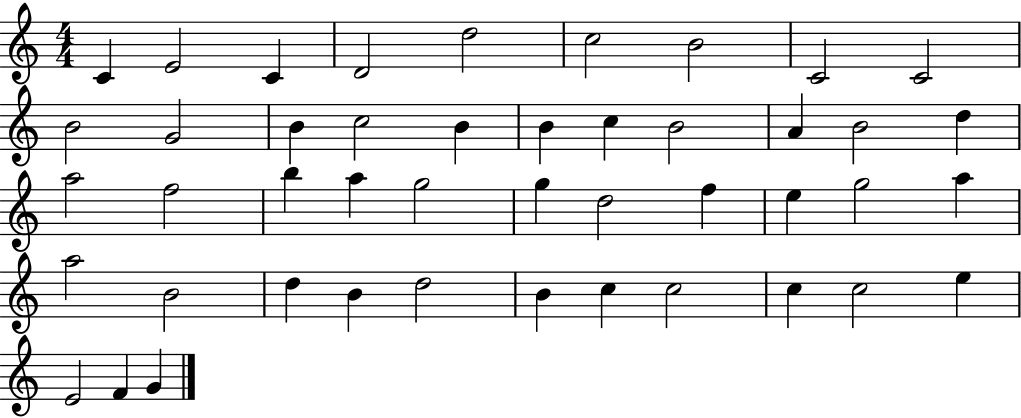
{
  \clef treble
  \numericTimeSignature
  \time 4/4
  \key c \major
  c'4 e'2 c'4 | d'2 d''2 | c''2 b'2 | c'2 c'2 | \break b'2 g'2 | b'4 c''2 b'4 | b'4 c''4 b'2 | a'4 b'2 d''4 | \break a''2 f''2 | b''4 a''4 g''2 | g''4 d''2 f''4 | e''4 g''2 a''4 | \break a''2 b'2 | d''4 b'4 d''2 | b'4 c''4 c''2 | c''4 c''2 e''4 | \break e'2 f'4 g'4 | \bar "|."
}